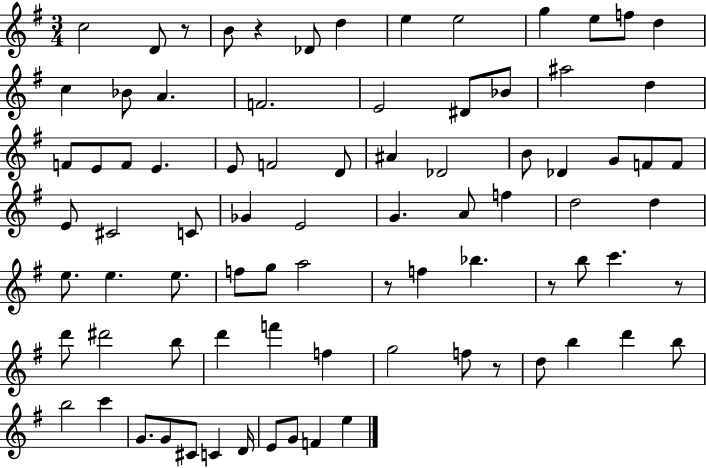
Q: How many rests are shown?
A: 6